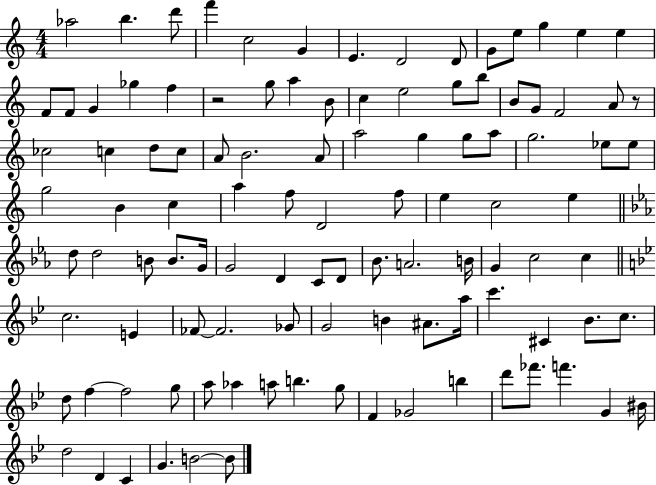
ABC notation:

X:1
T:
M:4/4
L:1/8
K:C
_a4 b3 d' | f'2 c4 G2 | E3 D4 D | G e g2 e2 e2 |
F F G2 _g2 f2 | z4 g a2 B | c2 e4 g b | B G F4 A z |
_c4 =c2 d =c | A B6 A | a4 g2 g a | g6 _e _e |
g4 B2 c2 | a2 f D4 f | e2 c4 e2 ||
K:Eb
d d4 =B =B3/2 G/2 | G4 D2 C D | B3/2 =A6 =B/2 | G2 c4 c2 ||
K:Bb
c6 =E2 | _F- _F6 _G | G4 =B2 ^A3/2 =a/2 | c'3 ^C2 B3/2 =c3/2 |
d f2- f4 g | a _a2 =a =b3 g | F2 _G4 =b2 | d' _f'3/2 =f'3 G2 ^B/2 |
d4 D2 C2 | G3 =B4- =B |]